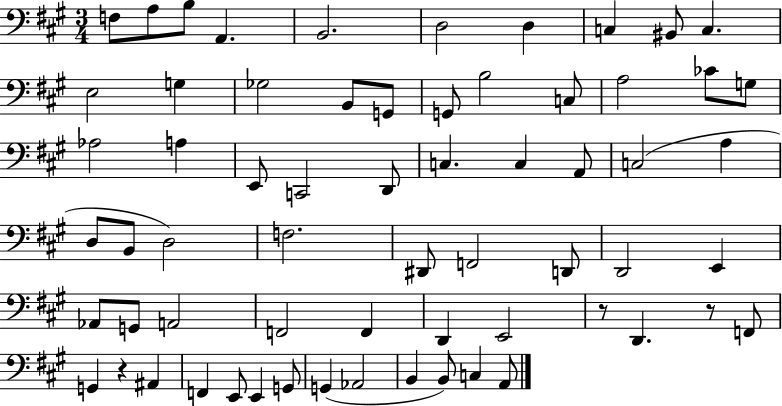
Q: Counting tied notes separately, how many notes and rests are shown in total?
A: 64